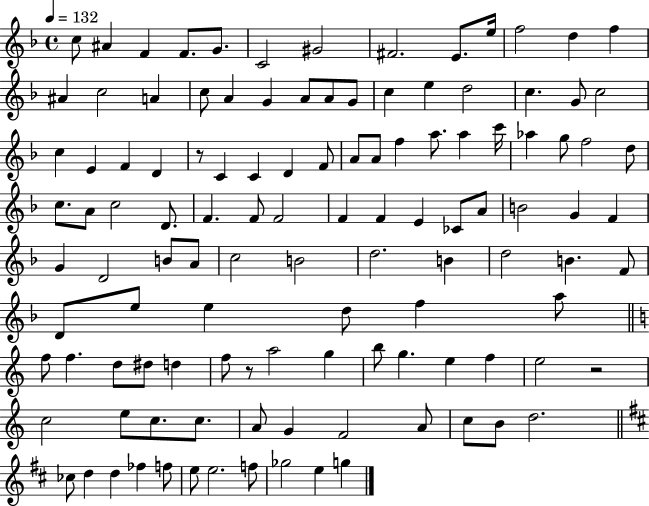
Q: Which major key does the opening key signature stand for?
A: F major